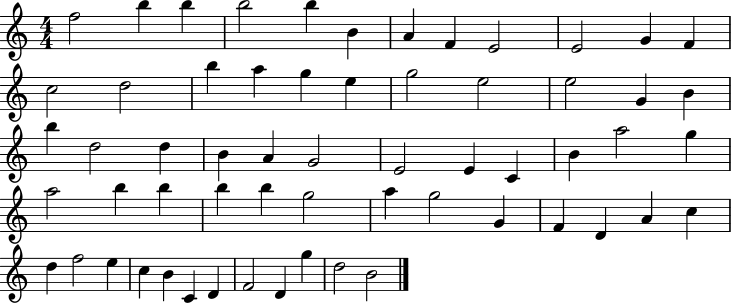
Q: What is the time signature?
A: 4/4